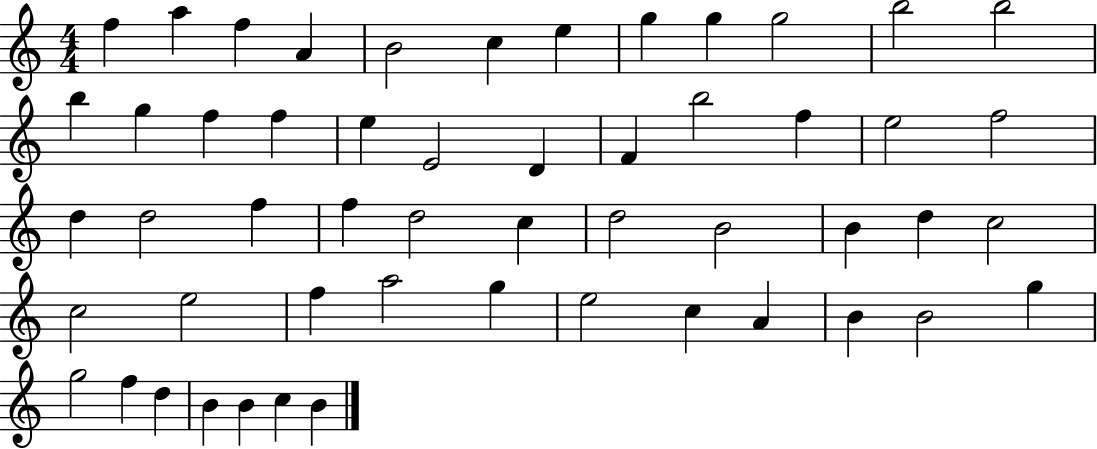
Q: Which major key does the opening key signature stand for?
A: C major